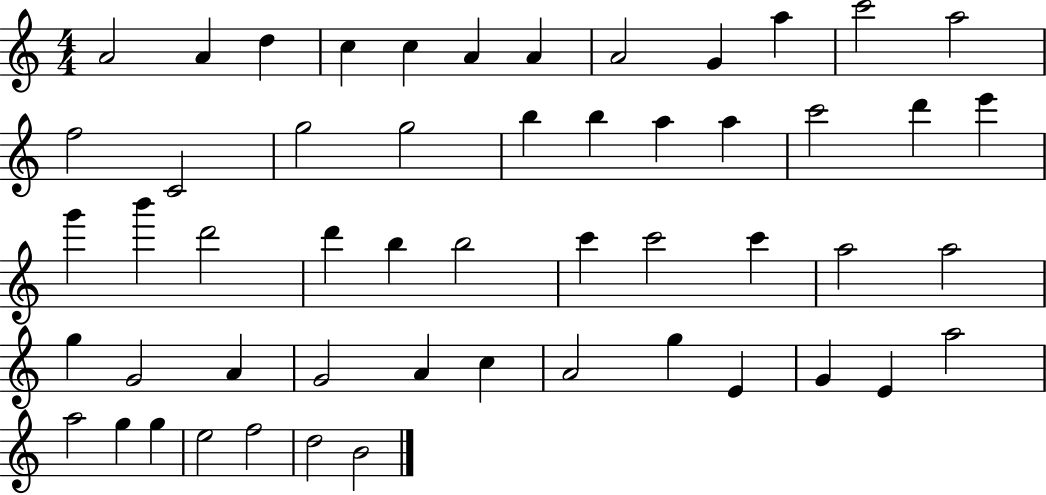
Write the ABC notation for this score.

X:1
T:
M:4/4
L:1/8
K:C
A4 A2 d2 | c2 c2 A2 A2 | A4 G2 a2 | c'4 a4 |
f4 C4 | g4 g4 | b2 b2 a2 a2 | c'4 d'2 e'2 |
g'2 b'2 d'4 | d'2 b2 b4 | c'2 c'4 c'2 | a4 a4 |
g2 G4 A2 | G4 A2 c2 | A4 g2 E2 | G2 E2 a4 |
a4 g2 g2 | e4 f4 | d4 B4 |]